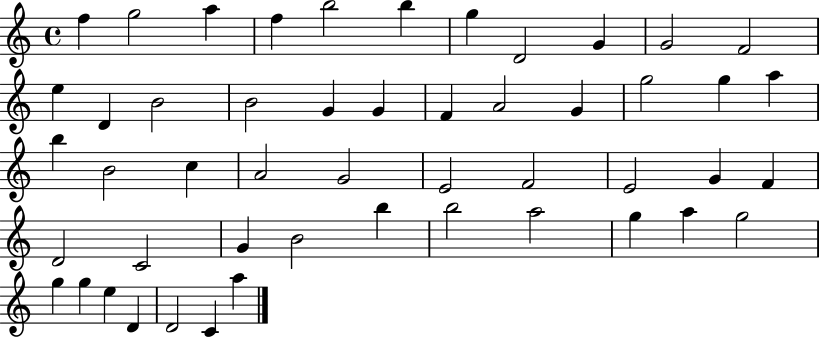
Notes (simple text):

F5/q G5/h A5/q F5/q B5/h B5/q G5/q D4/h G4/q G4/h F4/h E5/q D4/q B4/h B4/h G4/q G4/q F4/q A4/h G4/q G5/h G5/q A5/q B5/q B4/h C5/q A4/h G4/h E4/h F4/h E4/h G4/q F4/q D4/h C4/h G4/q B4/h B5/q B5/h A5/h G5/q A5/q G5/h G5/q G5/q E5/q D4/q D4/h C4/q A5/q